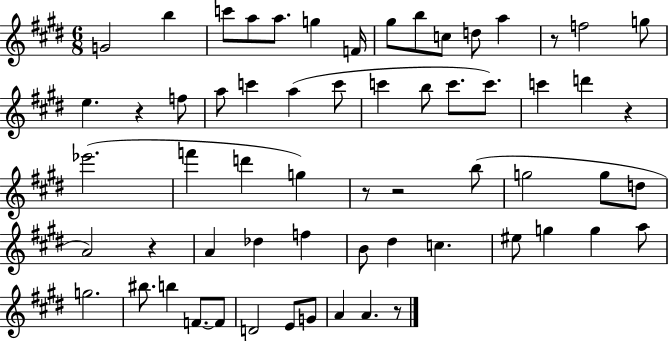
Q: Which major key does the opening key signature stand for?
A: E major